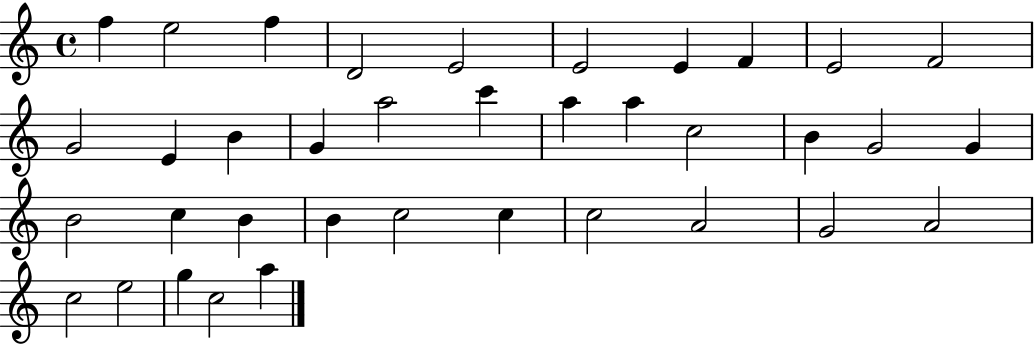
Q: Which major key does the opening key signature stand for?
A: C major